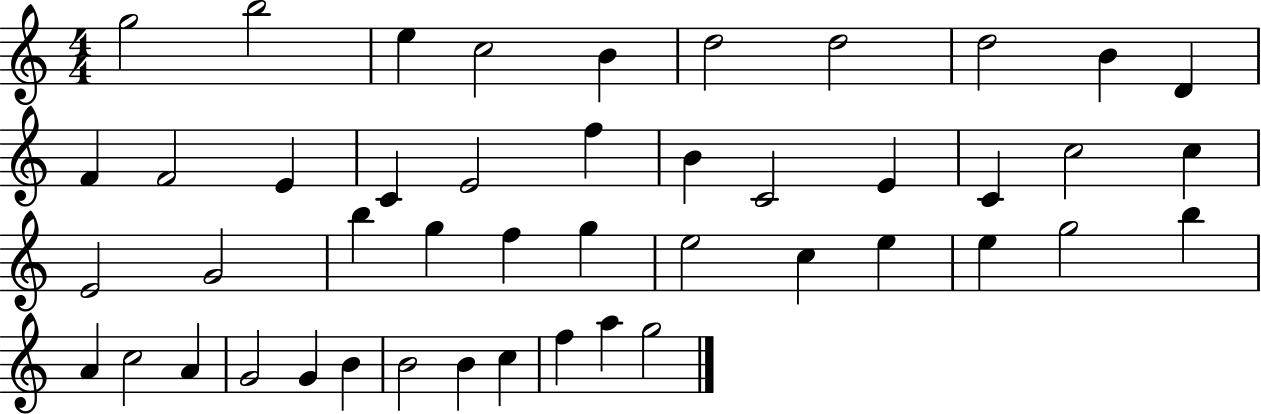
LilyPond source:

{
  \clef treble
  \numericTimeSignature
  \time 4/4
  \key c \major
  g''2 b''2 | e''4 c''2 b'4 | d''2 d''2 | d''2 b'4 d'4 | \break f'4 f'2 e'4 | c'4 e'2 f''4 | b'4 c'2 e'4 | c'4 c''2 c''4 | \break e'2 g'2 | b''4 g''4 f''4 g''4 | e''2 c''4 e''4 | e''4 g''2 b''4 | \break a'4 c''2 a'4 | g'2 g'4 b'4 | b'2 b'4 c''4 | f''4 a''4 g''2 | \break \bar "|."
}